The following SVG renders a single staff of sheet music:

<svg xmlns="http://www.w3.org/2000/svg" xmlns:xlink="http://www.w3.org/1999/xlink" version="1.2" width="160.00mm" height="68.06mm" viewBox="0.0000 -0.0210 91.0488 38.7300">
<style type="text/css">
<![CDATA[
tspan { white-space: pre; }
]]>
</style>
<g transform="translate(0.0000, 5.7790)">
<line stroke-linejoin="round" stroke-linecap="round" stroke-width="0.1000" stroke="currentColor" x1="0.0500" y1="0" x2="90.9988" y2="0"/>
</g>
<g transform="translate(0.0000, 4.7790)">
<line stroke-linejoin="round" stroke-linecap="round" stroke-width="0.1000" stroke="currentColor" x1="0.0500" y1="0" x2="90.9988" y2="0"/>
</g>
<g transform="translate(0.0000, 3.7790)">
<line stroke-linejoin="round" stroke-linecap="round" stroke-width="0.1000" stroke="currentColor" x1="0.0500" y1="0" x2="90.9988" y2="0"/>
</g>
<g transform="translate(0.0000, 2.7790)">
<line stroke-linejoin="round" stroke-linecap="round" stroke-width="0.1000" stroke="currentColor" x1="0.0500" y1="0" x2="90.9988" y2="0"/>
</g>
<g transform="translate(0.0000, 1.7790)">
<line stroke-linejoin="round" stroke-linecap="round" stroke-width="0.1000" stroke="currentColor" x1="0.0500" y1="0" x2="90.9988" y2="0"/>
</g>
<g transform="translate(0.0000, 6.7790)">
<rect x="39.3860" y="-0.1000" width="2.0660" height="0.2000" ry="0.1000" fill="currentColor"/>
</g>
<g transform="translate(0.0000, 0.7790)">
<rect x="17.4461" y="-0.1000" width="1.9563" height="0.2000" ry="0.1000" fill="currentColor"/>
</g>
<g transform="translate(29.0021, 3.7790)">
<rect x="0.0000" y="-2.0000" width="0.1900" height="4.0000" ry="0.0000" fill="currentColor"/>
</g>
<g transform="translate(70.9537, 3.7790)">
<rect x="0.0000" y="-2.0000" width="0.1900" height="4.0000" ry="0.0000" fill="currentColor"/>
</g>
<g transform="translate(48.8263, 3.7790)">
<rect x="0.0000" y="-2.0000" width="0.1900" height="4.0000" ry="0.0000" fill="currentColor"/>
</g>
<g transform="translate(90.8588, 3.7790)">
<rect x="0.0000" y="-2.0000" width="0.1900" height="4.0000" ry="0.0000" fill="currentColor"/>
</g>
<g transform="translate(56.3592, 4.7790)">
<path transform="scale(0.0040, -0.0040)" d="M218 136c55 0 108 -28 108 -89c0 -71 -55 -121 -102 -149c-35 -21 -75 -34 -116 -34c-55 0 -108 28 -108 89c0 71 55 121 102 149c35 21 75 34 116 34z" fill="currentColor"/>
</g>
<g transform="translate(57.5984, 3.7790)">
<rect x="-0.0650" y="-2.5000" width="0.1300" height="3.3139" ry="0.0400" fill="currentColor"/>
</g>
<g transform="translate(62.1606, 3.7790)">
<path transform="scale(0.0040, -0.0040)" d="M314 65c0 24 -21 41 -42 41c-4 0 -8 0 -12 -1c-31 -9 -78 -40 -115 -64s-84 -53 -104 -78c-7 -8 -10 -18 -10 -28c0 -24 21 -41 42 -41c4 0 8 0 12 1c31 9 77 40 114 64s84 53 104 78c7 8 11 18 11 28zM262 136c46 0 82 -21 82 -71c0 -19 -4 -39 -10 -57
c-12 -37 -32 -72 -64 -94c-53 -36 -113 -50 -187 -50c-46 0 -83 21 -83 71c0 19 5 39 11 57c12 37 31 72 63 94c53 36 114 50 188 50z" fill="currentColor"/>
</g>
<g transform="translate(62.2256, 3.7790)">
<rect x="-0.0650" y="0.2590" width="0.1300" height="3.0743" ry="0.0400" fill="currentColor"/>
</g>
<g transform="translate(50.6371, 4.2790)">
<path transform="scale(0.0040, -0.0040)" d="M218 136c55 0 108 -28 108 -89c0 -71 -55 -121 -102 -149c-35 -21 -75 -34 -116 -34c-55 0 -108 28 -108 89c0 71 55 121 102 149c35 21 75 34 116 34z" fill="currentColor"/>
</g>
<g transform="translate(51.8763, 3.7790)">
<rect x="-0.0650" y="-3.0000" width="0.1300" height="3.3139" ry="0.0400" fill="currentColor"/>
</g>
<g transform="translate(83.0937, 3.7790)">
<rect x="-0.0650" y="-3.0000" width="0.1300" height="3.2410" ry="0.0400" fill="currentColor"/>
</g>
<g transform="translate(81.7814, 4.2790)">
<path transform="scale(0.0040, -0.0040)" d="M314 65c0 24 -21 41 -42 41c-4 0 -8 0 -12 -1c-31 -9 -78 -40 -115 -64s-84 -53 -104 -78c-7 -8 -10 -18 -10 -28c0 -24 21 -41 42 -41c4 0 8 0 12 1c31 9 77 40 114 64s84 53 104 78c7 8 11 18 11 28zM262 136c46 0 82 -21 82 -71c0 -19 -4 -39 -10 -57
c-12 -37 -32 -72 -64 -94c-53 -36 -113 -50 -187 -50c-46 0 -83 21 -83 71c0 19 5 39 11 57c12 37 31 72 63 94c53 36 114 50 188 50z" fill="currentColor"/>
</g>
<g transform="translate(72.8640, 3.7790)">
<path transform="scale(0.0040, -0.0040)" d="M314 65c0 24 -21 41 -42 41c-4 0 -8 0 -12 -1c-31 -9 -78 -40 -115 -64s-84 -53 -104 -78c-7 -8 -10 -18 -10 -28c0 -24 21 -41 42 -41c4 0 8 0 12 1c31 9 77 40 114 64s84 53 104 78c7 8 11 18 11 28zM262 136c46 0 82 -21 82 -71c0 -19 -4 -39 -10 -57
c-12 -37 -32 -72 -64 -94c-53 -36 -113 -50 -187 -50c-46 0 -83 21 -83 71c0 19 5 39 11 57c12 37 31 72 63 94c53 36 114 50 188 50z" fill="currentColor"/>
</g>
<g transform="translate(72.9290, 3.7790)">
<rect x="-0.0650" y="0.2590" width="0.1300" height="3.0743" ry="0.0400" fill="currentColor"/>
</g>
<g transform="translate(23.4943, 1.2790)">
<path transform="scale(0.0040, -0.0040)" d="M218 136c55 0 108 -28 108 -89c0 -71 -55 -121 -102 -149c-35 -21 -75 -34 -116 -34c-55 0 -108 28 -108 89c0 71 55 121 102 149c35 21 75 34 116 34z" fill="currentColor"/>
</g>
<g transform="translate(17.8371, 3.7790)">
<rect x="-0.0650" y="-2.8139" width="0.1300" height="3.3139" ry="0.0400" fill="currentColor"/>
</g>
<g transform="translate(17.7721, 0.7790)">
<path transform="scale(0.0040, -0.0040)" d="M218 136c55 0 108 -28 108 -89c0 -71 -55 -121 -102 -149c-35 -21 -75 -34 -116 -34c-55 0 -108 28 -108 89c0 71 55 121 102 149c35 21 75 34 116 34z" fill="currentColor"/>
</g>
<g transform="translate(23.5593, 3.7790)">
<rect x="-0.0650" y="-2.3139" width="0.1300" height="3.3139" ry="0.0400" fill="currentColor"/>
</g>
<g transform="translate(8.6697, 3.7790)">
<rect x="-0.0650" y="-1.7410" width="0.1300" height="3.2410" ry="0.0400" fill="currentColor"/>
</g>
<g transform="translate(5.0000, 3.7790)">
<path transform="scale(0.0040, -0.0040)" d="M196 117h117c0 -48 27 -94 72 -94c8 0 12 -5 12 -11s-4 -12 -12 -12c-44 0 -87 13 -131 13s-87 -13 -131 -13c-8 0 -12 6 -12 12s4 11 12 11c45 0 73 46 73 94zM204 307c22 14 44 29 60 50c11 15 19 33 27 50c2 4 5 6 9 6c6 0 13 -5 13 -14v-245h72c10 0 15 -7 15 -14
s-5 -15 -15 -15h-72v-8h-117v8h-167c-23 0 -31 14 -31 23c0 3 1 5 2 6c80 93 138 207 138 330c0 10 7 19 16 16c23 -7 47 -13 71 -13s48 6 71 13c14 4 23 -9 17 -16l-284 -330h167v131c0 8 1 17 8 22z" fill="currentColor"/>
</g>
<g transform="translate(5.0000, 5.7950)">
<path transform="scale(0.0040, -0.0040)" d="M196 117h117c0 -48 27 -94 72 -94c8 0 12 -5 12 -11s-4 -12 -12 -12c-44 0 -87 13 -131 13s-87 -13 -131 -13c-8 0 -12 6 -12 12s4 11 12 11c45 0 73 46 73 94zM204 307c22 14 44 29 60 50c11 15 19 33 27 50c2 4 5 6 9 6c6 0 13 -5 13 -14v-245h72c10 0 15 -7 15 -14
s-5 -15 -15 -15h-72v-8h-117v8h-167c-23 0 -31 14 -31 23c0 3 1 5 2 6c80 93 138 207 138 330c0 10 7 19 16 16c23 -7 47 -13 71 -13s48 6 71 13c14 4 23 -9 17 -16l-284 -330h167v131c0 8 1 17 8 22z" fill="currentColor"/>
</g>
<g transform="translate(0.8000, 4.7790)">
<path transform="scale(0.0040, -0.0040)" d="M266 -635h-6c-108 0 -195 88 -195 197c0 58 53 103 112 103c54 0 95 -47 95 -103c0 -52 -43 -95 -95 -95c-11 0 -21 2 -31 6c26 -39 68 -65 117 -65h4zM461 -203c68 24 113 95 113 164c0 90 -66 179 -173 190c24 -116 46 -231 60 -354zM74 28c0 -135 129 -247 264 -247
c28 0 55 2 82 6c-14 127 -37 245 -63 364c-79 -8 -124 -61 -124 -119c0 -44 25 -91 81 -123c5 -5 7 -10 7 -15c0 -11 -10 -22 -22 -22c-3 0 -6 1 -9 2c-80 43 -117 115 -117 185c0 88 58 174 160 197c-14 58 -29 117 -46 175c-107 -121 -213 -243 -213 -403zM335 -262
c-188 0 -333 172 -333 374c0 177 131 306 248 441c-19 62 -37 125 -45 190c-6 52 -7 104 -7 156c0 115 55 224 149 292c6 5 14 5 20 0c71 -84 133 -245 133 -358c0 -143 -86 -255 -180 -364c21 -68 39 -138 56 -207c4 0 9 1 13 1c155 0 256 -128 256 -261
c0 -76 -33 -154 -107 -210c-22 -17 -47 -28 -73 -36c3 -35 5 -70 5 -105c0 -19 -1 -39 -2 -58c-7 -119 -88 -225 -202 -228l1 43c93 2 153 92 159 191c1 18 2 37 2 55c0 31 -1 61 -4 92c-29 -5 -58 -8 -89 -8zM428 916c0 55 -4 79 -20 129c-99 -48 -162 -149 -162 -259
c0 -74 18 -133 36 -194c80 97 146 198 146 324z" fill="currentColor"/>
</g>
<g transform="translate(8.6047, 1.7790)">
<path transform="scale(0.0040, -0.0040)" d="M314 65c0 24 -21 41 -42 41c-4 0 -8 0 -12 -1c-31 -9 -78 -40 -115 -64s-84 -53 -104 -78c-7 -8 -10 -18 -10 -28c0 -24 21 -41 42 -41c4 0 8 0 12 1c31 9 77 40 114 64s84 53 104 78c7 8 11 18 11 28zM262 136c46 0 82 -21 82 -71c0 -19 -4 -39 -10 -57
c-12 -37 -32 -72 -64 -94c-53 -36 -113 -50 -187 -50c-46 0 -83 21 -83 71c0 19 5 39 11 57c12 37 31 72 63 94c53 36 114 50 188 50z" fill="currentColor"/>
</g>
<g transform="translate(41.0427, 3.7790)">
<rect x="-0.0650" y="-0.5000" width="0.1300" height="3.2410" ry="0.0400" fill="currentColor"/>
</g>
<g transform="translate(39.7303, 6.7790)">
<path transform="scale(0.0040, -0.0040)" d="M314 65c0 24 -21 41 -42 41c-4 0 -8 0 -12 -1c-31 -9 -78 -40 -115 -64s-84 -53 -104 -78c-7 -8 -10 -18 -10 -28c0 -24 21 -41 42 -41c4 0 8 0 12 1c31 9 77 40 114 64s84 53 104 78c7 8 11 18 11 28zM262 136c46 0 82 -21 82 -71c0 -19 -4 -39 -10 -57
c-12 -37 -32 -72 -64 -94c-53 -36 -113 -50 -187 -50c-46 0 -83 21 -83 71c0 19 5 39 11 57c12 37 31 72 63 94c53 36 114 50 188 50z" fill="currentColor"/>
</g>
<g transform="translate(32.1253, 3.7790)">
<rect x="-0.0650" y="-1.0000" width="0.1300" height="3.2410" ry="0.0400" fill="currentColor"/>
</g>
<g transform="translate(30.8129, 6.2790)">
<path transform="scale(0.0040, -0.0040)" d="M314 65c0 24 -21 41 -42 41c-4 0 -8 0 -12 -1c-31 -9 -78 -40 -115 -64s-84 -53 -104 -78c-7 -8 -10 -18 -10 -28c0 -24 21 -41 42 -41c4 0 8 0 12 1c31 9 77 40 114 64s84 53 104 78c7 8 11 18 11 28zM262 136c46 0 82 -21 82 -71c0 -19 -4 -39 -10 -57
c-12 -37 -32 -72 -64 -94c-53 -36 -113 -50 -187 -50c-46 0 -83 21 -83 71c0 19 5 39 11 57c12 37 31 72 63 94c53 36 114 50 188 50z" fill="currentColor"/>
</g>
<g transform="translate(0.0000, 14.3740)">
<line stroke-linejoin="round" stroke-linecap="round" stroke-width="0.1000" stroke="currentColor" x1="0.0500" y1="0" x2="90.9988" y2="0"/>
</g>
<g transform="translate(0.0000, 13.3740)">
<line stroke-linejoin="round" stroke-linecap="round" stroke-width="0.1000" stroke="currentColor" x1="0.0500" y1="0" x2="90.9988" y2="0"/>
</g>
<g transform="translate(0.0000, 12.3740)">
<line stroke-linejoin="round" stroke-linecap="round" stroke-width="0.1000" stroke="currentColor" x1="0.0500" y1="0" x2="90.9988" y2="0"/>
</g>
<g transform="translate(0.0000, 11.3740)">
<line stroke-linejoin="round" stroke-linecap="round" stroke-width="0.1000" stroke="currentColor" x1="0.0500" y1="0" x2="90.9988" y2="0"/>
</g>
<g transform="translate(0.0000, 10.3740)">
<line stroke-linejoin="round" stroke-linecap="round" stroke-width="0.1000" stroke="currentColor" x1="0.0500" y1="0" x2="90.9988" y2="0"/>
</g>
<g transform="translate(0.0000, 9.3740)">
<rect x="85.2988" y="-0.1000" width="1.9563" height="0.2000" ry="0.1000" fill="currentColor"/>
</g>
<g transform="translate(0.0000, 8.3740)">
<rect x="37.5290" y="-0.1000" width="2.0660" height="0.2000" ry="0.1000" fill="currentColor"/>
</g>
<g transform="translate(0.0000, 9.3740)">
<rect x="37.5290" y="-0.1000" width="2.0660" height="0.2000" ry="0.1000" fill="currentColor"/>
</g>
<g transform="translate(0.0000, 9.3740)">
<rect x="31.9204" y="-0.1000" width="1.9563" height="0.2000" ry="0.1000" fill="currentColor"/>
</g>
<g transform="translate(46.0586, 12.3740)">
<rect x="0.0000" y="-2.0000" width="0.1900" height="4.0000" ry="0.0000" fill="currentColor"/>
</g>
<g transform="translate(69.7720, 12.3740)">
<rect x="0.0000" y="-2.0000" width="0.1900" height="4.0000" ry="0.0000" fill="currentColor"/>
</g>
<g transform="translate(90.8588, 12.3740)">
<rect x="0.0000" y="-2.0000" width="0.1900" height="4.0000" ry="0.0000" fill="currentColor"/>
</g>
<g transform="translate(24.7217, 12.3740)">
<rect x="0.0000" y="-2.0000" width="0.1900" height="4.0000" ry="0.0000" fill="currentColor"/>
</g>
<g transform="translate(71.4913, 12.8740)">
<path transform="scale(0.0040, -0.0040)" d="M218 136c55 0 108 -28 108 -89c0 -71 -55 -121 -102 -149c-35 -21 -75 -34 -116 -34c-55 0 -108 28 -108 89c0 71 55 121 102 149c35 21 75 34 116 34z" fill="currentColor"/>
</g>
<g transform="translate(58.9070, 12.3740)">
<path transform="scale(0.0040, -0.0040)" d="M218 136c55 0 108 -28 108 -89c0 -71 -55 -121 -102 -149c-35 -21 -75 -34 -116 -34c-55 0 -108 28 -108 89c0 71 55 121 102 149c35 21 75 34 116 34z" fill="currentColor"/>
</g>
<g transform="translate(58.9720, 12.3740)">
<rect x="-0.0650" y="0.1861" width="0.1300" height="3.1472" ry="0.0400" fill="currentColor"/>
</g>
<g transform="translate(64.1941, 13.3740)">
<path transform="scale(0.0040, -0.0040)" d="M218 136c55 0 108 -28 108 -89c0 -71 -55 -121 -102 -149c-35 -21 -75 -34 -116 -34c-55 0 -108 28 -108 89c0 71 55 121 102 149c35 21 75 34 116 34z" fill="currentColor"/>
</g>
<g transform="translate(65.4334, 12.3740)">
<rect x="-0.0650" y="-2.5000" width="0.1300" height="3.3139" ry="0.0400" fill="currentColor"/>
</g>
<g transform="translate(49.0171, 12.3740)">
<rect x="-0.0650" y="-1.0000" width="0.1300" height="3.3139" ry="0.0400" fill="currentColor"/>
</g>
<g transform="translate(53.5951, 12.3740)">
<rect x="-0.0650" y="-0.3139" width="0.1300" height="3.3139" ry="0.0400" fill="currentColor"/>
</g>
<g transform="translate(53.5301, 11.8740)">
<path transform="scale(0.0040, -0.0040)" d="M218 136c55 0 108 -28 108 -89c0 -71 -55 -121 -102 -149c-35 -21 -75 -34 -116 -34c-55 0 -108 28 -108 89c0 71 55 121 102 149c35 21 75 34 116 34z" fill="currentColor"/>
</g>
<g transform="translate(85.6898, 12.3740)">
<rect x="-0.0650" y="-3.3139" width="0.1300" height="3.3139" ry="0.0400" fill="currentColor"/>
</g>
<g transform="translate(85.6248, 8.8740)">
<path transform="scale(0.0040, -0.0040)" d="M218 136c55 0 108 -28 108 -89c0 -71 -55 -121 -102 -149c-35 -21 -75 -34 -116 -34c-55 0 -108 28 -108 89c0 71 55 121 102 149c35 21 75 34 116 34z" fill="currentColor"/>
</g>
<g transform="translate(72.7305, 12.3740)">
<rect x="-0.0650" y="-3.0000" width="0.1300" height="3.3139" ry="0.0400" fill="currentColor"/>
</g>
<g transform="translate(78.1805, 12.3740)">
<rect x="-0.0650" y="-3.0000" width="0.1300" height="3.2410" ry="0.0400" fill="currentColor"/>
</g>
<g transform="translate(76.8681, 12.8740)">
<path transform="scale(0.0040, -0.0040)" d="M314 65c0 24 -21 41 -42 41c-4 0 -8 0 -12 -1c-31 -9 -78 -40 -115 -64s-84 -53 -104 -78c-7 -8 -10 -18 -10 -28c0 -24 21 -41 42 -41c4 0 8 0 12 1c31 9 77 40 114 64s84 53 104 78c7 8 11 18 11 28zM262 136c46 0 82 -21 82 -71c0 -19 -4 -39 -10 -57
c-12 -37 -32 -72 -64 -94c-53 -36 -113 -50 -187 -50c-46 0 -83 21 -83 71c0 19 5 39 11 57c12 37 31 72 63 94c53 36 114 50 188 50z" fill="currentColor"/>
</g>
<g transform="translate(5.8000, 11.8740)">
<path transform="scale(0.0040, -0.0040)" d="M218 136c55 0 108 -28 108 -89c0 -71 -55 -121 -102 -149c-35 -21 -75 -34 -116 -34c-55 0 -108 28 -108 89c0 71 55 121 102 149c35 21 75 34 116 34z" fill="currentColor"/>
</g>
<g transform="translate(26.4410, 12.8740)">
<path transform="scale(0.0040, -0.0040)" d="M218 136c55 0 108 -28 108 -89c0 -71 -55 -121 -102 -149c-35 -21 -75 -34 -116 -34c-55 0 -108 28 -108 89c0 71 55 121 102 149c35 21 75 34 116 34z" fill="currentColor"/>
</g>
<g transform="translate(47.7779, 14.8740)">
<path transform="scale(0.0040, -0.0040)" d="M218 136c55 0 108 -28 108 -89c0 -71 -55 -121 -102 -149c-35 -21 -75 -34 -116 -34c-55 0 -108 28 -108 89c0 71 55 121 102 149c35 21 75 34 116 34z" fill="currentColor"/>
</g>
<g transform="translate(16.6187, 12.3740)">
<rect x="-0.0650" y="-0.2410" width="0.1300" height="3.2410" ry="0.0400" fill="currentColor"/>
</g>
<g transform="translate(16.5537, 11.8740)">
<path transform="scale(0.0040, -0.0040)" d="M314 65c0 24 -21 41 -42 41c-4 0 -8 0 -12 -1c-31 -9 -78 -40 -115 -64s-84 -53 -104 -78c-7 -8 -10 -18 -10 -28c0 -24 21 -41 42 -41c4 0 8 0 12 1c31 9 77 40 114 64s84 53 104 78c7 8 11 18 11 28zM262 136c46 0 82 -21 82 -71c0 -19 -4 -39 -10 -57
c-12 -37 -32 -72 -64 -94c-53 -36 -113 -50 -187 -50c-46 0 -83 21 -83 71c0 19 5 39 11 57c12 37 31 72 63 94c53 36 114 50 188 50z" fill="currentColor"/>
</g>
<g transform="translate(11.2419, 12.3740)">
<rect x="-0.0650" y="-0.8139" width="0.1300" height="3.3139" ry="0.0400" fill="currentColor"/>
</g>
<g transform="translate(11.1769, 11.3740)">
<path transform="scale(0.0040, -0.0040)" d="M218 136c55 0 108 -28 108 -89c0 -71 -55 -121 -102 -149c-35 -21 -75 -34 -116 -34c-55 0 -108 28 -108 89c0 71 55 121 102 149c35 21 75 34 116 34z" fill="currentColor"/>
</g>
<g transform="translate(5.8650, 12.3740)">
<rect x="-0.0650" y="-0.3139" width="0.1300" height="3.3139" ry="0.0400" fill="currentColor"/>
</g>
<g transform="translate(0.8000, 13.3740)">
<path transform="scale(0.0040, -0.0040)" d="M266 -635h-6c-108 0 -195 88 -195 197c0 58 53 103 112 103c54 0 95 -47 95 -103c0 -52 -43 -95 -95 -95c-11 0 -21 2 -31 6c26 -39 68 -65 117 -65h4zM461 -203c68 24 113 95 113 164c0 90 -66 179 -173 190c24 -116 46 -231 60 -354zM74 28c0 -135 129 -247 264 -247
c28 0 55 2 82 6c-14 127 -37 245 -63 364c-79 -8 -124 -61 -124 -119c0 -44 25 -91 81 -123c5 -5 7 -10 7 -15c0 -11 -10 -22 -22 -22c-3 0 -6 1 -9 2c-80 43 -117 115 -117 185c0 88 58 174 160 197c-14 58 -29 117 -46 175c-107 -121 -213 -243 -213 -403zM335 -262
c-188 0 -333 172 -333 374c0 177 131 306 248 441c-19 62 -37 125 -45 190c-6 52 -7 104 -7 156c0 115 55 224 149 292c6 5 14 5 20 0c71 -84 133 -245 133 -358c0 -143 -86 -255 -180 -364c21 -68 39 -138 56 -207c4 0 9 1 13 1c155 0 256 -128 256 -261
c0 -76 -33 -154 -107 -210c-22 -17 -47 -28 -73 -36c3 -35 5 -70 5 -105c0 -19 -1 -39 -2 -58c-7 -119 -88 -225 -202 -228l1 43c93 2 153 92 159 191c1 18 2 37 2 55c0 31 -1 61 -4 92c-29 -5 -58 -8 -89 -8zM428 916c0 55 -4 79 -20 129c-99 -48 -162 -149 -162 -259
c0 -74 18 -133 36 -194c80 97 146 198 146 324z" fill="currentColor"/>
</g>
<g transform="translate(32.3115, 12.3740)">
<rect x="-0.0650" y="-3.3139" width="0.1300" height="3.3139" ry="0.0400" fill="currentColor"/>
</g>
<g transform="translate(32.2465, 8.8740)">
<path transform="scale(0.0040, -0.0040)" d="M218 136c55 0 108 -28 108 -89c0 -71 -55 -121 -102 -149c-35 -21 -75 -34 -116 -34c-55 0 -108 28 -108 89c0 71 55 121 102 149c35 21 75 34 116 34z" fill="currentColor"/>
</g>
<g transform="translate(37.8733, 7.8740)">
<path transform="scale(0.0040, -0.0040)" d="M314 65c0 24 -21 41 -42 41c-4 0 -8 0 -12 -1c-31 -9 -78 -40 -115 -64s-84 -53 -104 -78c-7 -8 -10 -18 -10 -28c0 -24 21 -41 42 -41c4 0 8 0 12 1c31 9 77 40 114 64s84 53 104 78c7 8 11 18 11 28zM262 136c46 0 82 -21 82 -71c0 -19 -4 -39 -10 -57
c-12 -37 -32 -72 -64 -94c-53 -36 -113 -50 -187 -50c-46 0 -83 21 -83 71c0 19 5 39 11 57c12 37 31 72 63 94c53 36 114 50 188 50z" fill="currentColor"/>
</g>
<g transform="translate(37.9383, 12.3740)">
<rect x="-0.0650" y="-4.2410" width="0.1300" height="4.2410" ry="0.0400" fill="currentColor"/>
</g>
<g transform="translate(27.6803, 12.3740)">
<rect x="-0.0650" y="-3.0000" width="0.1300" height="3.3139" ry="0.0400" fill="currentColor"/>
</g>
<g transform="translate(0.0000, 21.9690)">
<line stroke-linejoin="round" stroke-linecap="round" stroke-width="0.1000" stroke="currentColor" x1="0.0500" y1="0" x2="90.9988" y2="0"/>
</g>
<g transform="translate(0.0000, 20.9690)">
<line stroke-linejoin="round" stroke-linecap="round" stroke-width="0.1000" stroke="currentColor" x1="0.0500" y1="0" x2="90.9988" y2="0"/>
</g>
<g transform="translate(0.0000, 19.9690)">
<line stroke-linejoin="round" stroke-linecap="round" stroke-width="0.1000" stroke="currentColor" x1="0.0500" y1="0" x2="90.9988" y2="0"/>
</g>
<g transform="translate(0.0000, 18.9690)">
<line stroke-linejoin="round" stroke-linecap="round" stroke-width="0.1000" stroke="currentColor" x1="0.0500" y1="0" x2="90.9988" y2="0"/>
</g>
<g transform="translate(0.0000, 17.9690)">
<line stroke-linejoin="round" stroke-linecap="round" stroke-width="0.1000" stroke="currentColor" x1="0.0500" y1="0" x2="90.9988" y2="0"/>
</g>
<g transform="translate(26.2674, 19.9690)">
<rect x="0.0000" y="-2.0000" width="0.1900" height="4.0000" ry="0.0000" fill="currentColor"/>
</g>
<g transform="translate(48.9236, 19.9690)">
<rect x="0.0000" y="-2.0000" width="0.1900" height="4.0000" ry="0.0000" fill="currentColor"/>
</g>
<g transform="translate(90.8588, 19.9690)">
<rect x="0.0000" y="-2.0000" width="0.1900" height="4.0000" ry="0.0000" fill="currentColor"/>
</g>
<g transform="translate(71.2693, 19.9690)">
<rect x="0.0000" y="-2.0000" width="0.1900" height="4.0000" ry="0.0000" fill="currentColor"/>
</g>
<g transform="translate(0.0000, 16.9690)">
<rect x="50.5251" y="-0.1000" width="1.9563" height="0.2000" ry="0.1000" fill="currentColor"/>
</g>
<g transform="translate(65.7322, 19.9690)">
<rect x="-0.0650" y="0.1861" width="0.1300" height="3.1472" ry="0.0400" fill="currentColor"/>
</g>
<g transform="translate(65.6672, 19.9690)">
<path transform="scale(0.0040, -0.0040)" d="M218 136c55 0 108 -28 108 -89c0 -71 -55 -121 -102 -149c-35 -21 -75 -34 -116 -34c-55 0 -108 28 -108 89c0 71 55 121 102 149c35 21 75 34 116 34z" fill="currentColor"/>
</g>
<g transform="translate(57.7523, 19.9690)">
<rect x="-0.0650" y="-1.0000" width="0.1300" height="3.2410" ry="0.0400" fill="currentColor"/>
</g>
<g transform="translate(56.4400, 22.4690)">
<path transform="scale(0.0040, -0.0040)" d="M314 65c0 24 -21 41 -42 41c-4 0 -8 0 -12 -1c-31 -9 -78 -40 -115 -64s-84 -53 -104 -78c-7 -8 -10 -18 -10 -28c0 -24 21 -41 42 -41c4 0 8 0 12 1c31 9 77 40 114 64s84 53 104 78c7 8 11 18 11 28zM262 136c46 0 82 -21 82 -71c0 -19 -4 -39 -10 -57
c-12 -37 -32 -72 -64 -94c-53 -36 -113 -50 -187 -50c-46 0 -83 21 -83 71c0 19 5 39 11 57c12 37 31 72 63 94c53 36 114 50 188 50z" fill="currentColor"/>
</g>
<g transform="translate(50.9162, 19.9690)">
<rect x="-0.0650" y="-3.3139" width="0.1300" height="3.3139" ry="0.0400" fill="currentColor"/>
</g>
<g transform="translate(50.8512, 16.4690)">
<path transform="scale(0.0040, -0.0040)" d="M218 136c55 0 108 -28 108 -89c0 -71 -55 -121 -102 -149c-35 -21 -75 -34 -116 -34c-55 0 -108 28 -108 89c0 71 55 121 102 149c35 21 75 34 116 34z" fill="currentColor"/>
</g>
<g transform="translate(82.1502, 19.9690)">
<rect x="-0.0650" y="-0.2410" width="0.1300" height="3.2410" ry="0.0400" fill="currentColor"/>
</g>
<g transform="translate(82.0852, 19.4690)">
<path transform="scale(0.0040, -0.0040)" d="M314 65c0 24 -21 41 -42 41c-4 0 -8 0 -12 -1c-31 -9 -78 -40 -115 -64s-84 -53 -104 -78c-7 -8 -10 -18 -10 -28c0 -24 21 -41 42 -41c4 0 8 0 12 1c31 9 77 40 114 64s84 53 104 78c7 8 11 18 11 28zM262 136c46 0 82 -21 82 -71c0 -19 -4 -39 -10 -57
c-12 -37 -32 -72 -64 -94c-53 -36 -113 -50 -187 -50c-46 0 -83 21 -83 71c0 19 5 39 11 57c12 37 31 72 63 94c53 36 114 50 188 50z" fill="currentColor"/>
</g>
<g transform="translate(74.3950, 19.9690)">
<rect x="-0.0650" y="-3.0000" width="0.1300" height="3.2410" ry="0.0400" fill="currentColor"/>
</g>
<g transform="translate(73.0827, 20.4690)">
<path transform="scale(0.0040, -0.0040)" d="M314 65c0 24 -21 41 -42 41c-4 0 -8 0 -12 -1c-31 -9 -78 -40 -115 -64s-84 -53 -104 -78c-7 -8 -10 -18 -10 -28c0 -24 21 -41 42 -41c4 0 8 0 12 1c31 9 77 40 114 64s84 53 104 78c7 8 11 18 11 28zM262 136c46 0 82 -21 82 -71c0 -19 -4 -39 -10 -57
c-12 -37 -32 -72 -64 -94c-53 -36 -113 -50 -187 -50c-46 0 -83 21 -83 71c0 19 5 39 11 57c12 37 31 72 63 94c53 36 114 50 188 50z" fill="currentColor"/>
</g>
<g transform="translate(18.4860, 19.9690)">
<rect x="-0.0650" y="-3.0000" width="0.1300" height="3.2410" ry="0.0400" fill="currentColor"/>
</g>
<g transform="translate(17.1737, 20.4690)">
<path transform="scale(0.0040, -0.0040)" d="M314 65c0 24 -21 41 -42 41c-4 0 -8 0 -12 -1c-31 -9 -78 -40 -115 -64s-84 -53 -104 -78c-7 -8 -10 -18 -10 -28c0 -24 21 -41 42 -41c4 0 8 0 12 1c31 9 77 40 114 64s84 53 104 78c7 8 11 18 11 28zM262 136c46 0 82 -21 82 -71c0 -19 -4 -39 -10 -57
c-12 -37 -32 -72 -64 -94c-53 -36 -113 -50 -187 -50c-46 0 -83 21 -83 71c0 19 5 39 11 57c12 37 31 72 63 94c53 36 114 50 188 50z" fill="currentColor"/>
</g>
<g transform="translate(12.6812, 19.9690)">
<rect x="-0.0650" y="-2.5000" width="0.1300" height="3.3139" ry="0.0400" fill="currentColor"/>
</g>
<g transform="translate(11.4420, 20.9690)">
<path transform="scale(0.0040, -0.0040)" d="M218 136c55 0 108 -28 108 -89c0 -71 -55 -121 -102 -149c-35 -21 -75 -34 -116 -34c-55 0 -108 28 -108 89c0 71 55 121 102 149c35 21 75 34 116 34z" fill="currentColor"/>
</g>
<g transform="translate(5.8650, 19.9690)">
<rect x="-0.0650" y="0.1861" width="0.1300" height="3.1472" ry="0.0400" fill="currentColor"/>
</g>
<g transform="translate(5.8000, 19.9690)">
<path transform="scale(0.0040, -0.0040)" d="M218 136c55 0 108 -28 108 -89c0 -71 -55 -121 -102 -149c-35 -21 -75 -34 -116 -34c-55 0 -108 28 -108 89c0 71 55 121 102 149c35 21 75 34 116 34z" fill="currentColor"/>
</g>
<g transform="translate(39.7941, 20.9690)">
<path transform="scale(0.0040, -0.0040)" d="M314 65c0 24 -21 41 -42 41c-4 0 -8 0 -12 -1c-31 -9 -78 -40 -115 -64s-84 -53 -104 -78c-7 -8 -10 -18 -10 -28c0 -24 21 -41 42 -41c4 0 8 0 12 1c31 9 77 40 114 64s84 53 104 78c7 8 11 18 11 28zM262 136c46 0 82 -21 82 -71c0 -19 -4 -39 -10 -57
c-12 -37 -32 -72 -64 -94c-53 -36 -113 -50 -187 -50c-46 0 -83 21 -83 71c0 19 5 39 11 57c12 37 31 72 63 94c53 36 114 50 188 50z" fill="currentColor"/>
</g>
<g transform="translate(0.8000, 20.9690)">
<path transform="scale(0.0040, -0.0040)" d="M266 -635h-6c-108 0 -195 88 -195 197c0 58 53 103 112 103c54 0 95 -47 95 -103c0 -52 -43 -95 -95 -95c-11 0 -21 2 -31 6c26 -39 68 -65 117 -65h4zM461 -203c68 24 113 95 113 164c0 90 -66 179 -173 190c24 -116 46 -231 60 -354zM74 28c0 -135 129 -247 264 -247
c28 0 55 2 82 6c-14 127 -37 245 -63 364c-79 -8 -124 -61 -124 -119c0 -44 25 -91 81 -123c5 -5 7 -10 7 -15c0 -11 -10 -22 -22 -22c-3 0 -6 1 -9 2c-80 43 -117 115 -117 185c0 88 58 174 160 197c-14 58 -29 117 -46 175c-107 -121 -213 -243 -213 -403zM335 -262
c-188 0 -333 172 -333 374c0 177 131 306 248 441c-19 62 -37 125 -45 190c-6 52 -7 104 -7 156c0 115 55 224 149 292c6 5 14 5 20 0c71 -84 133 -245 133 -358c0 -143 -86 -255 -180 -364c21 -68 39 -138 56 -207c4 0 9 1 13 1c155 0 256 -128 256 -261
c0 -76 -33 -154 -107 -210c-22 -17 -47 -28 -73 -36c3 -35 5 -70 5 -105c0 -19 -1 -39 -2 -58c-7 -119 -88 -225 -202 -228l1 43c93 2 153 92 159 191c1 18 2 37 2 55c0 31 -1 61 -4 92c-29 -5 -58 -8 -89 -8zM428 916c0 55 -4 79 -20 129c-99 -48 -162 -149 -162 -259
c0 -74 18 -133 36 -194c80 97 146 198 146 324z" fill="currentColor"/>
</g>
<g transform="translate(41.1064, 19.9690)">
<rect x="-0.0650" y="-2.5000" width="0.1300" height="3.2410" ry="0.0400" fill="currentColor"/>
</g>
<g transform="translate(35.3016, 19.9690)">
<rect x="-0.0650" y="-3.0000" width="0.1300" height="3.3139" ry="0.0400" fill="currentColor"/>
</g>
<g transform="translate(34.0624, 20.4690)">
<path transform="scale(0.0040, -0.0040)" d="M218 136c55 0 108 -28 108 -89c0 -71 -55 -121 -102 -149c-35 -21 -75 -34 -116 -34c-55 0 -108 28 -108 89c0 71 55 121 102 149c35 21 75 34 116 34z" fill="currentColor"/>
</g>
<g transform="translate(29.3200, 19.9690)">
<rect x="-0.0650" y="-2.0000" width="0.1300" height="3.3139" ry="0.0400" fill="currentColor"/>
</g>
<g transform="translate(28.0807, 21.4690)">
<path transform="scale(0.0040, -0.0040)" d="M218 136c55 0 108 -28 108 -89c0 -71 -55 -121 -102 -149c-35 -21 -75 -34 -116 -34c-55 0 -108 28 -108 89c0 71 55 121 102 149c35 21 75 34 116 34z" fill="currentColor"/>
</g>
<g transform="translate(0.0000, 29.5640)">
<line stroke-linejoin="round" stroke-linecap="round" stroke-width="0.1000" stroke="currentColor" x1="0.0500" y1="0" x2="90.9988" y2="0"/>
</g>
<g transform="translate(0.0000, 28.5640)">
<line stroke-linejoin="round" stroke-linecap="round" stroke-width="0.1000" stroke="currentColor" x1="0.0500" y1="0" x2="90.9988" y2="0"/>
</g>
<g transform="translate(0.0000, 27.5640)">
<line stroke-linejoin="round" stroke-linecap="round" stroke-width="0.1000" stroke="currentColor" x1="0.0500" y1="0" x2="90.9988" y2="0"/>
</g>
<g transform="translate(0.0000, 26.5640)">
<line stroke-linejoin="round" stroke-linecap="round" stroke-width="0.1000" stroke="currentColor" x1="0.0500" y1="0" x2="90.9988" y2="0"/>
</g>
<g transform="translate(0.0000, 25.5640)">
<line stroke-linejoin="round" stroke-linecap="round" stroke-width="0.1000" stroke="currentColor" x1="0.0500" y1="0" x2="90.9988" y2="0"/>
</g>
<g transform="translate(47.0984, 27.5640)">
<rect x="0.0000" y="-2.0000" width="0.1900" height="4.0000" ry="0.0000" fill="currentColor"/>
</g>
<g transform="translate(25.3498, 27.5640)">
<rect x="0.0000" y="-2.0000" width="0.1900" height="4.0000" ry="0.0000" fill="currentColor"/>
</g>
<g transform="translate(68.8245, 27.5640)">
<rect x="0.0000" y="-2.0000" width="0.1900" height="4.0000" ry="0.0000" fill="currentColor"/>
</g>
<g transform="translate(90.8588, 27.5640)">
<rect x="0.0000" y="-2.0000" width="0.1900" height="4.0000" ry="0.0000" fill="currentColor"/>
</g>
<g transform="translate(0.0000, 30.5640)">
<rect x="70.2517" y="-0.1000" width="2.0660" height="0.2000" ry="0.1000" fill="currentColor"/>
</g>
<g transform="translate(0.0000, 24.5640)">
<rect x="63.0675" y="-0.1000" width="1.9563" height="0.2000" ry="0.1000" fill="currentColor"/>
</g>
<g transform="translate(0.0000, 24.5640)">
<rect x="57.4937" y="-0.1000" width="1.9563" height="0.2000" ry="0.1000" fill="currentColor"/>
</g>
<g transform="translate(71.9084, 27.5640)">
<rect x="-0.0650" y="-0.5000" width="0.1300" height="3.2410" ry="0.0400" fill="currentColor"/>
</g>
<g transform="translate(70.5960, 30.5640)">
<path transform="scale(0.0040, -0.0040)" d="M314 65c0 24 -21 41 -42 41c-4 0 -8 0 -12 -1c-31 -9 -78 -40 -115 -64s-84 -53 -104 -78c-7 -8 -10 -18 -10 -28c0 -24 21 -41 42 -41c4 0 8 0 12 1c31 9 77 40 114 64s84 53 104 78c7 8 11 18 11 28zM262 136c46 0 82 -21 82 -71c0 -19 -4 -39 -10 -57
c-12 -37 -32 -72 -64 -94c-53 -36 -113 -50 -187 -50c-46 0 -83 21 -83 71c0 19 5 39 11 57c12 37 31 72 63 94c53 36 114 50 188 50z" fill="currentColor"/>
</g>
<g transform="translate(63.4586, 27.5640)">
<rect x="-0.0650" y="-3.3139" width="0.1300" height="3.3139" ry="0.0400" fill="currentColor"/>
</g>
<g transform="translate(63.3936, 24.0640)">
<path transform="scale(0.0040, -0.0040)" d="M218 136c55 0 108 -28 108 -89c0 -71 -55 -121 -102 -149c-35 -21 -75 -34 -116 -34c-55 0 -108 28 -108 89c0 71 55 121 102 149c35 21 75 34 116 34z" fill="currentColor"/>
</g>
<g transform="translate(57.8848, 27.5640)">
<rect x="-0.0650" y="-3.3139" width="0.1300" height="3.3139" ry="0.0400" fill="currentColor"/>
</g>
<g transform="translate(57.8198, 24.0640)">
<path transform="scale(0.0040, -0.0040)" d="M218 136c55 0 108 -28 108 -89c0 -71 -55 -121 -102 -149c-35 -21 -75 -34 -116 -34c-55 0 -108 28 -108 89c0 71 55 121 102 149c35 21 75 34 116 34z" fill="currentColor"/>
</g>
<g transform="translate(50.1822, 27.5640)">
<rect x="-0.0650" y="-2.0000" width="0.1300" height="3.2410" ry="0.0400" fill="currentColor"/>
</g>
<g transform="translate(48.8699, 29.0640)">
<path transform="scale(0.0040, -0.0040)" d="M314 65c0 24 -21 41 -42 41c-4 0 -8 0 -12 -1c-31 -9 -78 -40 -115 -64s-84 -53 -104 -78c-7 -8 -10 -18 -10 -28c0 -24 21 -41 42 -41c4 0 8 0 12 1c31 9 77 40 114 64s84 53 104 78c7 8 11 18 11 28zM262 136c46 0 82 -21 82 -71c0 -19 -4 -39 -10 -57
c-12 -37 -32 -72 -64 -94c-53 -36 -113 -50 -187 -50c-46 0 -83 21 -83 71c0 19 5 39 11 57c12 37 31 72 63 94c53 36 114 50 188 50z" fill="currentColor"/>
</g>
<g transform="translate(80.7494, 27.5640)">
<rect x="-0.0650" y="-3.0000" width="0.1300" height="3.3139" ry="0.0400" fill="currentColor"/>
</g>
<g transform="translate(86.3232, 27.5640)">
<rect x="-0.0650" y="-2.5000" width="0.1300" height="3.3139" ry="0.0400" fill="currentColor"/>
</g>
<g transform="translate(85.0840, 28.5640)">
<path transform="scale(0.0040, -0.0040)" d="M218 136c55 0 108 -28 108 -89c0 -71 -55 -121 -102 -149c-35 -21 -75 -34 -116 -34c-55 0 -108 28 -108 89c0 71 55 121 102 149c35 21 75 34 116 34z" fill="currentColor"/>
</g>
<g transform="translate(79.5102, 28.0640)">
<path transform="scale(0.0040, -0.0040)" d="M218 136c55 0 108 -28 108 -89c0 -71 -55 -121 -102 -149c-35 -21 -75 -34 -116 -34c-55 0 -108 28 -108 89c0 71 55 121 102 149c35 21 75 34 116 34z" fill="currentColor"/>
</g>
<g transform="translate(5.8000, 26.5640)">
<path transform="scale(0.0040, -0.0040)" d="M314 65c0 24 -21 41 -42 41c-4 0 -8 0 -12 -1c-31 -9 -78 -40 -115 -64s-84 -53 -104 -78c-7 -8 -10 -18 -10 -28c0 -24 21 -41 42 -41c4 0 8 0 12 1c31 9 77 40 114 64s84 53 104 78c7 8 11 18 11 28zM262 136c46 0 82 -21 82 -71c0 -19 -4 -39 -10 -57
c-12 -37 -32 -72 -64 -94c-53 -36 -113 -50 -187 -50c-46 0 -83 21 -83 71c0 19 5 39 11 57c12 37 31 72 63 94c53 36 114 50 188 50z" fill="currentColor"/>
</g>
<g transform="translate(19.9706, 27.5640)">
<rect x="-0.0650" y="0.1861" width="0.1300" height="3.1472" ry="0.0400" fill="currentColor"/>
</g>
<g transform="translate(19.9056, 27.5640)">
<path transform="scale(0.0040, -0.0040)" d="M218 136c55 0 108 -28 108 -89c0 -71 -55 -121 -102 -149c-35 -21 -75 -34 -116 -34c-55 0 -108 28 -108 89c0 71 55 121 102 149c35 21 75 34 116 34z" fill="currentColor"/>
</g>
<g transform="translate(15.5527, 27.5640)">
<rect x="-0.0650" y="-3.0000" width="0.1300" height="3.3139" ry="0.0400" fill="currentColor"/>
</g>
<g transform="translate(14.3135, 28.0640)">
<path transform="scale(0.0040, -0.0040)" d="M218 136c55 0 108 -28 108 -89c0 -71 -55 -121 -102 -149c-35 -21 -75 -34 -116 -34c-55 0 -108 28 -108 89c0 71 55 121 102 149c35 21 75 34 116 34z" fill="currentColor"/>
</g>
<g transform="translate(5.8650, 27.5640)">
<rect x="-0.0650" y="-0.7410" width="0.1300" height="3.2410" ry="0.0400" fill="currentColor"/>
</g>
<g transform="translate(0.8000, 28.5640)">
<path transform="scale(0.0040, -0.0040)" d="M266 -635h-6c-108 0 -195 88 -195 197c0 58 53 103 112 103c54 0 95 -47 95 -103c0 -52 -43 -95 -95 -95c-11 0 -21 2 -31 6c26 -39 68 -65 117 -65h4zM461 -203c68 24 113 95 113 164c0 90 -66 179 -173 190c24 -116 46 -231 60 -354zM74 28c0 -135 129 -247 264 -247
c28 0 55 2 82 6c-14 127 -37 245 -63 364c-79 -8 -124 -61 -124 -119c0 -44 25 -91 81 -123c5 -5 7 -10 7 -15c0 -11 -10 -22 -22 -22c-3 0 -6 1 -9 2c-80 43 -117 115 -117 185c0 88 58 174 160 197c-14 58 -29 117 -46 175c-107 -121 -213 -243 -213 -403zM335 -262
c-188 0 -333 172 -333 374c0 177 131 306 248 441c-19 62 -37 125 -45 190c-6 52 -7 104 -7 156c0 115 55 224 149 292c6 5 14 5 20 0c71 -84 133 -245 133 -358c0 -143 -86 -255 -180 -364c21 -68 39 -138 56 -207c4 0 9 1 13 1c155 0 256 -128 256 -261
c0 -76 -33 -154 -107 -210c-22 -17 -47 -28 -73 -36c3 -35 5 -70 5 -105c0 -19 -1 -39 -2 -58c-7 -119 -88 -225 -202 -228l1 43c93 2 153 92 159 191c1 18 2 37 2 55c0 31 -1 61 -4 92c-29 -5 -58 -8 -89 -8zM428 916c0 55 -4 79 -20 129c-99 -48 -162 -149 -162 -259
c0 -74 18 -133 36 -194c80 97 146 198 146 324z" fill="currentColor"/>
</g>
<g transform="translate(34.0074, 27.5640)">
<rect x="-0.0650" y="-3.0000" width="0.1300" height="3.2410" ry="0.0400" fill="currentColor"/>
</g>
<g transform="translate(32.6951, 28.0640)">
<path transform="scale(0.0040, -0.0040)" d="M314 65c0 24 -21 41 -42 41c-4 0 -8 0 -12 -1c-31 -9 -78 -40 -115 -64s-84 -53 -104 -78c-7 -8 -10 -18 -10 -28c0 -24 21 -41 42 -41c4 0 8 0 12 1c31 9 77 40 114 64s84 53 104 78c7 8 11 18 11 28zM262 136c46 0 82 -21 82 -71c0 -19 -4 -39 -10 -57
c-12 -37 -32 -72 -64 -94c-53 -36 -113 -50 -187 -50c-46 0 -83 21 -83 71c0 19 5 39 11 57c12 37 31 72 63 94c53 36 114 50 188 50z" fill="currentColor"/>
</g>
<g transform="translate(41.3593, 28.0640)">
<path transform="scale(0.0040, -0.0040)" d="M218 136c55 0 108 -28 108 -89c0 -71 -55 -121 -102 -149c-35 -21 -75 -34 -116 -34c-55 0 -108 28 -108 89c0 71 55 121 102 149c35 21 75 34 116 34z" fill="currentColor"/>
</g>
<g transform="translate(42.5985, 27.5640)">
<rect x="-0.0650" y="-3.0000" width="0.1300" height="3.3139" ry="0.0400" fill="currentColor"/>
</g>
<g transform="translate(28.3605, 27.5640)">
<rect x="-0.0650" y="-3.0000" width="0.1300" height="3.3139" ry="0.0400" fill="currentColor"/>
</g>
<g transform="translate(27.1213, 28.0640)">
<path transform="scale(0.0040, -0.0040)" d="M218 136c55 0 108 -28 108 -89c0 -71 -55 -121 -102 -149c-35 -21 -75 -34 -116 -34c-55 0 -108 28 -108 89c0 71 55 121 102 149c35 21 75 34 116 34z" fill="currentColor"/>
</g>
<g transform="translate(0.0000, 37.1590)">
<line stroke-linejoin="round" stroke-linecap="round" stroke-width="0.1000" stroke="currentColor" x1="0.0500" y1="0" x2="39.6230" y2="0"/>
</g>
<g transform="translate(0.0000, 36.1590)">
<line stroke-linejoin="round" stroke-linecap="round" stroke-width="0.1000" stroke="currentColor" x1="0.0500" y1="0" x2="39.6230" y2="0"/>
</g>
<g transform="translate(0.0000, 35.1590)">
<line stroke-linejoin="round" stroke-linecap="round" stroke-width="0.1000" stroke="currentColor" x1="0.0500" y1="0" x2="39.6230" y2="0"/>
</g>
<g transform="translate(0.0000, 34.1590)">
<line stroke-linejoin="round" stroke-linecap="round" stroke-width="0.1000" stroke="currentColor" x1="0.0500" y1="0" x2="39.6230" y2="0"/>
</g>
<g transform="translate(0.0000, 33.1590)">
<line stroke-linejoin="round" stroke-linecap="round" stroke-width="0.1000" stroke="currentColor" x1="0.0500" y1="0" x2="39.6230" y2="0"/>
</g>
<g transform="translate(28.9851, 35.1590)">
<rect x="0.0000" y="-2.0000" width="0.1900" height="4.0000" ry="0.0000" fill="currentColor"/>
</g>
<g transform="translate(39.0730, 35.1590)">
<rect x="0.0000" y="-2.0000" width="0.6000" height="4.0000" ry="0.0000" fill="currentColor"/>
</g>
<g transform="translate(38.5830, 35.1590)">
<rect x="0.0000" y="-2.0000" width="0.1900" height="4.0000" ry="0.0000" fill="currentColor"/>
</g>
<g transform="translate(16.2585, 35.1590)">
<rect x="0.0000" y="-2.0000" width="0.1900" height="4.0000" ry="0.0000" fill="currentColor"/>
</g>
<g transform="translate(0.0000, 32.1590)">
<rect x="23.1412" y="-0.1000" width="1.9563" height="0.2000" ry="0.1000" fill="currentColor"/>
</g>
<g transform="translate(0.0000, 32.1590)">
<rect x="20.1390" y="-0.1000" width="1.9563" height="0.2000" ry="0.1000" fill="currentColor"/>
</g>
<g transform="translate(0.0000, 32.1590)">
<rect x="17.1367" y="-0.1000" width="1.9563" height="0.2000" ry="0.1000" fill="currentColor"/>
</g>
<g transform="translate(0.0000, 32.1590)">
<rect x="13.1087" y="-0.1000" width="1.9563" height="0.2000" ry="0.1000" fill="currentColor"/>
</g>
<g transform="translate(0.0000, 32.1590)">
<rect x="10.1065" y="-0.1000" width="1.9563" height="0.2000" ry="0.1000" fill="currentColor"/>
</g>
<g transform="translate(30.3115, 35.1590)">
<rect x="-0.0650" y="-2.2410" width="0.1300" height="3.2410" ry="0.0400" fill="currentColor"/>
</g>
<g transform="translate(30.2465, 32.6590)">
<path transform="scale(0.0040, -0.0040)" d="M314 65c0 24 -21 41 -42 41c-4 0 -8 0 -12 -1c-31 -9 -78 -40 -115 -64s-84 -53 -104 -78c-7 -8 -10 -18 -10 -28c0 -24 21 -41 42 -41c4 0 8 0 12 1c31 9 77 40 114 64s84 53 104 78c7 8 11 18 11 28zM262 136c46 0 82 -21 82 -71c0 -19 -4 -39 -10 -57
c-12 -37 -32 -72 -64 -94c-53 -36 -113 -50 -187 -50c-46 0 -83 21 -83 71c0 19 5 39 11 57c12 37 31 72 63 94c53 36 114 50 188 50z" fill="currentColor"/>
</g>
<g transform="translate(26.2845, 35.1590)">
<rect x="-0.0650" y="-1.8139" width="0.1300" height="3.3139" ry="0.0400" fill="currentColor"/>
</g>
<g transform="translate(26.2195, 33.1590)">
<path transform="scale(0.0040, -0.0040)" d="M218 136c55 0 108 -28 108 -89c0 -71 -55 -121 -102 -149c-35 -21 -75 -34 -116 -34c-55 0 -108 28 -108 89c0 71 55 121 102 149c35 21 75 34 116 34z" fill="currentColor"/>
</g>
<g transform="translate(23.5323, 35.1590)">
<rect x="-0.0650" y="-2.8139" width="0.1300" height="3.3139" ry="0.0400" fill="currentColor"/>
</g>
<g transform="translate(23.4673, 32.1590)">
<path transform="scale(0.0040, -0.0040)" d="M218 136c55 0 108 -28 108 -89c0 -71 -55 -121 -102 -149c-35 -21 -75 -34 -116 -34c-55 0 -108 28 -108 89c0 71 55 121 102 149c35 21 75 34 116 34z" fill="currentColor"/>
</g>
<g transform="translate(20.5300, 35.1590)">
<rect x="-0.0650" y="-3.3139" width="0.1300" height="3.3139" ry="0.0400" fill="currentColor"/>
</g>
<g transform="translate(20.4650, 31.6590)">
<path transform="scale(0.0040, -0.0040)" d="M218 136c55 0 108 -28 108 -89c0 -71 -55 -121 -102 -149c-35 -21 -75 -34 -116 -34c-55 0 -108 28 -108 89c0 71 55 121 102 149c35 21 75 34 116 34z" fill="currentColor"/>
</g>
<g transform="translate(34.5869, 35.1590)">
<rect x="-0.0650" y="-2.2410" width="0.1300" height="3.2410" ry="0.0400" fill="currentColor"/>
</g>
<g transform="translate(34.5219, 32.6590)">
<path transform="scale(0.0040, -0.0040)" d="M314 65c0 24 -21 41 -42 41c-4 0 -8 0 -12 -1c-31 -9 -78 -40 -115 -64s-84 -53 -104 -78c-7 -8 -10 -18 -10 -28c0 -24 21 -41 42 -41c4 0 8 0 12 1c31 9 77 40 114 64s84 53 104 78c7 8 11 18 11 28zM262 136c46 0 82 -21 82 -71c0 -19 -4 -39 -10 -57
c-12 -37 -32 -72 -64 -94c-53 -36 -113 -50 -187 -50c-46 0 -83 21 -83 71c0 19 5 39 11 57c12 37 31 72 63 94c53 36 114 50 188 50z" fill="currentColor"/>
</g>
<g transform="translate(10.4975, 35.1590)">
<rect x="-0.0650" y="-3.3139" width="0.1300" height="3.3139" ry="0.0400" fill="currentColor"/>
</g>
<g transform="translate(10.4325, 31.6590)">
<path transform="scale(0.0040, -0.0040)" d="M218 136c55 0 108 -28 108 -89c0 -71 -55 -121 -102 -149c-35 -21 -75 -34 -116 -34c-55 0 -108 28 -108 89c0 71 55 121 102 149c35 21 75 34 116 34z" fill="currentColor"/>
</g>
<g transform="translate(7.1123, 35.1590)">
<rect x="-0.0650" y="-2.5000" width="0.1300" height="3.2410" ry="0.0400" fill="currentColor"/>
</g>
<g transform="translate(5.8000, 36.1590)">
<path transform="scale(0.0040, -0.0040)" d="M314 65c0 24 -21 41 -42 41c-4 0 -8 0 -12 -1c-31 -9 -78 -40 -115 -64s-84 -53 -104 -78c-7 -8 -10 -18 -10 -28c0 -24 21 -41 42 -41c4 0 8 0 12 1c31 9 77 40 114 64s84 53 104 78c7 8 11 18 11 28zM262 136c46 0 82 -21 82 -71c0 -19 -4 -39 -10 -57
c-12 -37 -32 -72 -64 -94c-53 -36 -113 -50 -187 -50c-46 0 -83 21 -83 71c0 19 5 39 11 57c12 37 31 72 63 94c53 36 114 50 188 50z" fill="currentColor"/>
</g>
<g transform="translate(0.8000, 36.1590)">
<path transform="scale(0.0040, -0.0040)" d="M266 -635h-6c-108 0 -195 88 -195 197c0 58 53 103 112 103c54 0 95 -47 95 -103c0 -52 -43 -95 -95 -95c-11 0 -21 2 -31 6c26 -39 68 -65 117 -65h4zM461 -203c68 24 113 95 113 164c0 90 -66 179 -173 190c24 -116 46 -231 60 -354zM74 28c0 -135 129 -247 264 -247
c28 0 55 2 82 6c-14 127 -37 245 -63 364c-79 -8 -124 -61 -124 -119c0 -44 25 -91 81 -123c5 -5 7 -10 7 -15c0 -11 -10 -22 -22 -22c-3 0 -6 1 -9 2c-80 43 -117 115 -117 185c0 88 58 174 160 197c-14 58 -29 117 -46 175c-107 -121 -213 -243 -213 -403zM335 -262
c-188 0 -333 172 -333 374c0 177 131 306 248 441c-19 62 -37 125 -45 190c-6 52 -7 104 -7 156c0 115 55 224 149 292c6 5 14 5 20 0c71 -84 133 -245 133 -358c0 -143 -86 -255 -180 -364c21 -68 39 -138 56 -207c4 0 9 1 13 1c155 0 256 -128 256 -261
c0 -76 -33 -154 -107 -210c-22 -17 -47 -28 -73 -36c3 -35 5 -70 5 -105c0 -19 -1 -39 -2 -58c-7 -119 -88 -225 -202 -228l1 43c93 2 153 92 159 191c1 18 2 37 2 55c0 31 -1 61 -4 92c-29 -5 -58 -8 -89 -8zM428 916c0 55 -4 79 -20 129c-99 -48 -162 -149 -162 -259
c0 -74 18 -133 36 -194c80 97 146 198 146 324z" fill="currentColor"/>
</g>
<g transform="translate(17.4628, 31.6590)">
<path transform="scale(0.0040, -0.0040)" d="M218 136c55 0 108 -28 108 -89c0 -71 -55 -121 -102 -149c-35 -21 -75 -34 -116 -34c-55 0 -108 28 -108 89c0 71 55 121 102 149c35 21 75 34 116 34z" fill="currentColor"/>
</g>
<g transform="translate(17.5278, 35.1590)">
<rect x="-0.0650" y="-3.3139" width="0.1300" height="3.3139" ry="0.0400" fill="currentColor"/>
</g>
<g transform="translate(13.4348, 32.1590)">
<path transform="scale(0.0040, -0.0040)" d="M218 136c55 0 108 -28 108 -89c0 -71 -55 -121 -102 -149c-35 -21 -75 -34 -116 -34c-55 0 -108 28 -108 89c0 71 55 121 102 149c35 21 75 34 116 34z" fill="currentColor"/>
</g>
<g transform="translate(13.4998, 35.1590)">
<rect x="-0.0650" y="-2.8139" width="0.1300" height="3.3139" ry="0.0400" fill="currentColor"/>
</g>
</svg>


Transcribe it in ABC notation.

X:1
T:
M:4/4
L:1/8
K:C
f4 a2 g2 | D4 C4 | A2 G2 B4 | B4 A4 |
c2 d2 c4 | A2 b2 d'4 | D2 c2 B2 G2 | A2 A4 b2 |
B2 G2 A4 | F2 A2 G4 | b2 D4 B2 | A4 c4 |
d4 A2 B2 | A2 A4 A2 | F4 b2 b2 | C4 A2 G2 |
G4 b2 a2 | b2 b2 a2 f2 | g4 g4 |]